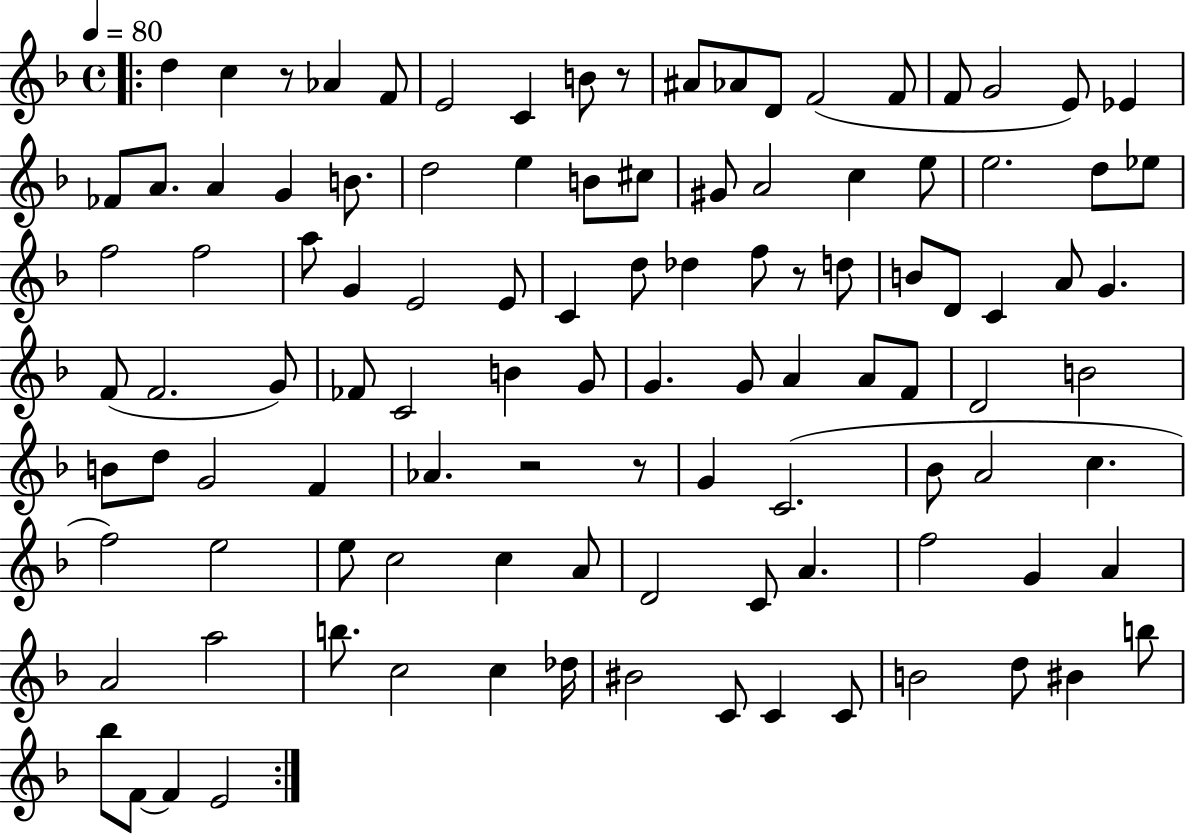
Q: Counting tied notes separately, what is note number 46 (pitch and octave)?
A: C4